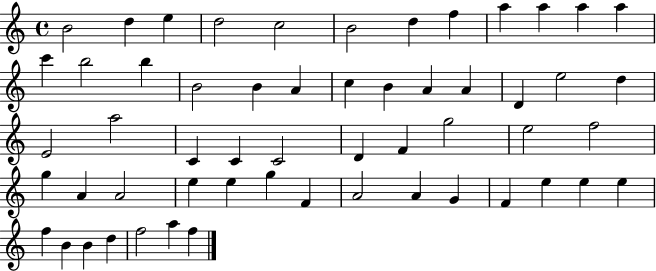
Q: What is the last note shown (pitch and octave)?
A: F5